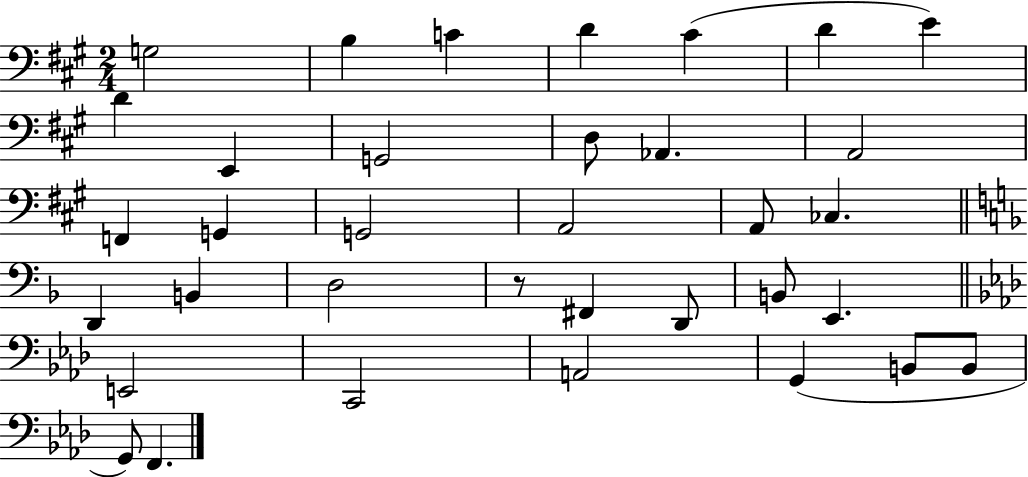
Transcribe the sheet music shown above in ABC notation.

X:1
T:
M:2/4
L:1/8
K:A clef=bass
=G,4 | B,2 =C2 | D2 (C2 | D2 E2) |
D2 E,,2 | =G,,4 | D, _A,,3 | A,,4 |
=F,,2 =G,,2 | =G,,4 | A,,4 | A,, _C,3 ||
K:F clef=bass
D,,2 =B,,2 | D,4 | z ^F,,2 D,, | =B,, E,,3 ||
K:Ab clef=bass
=E,,4 | C,,4 | =A,,4 | (G,,2 =B,, =B,, |
G,,) F,,3 |]